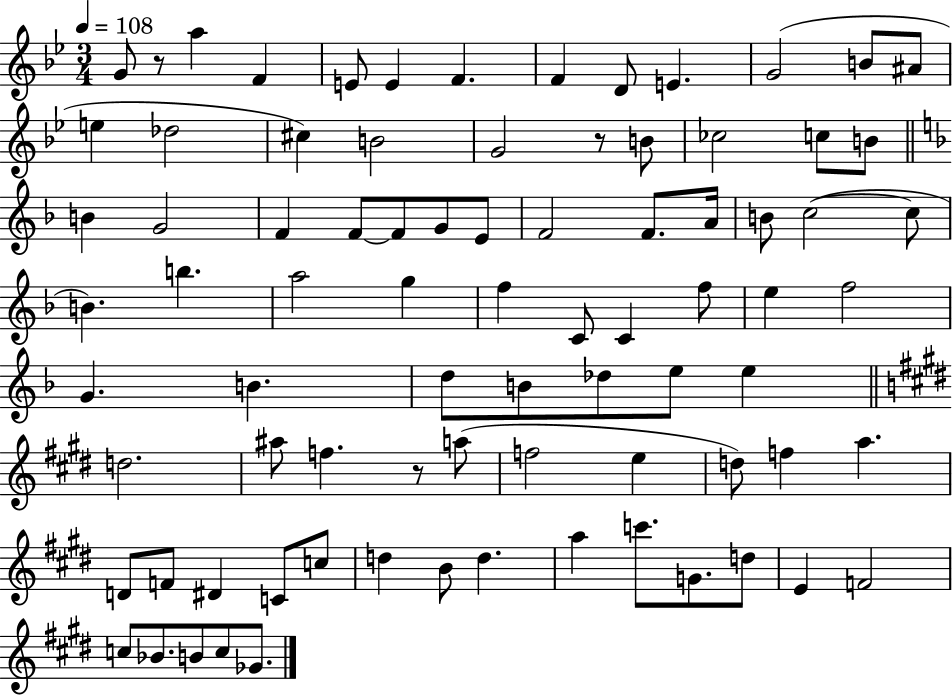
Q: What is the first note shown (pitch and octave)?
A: G4